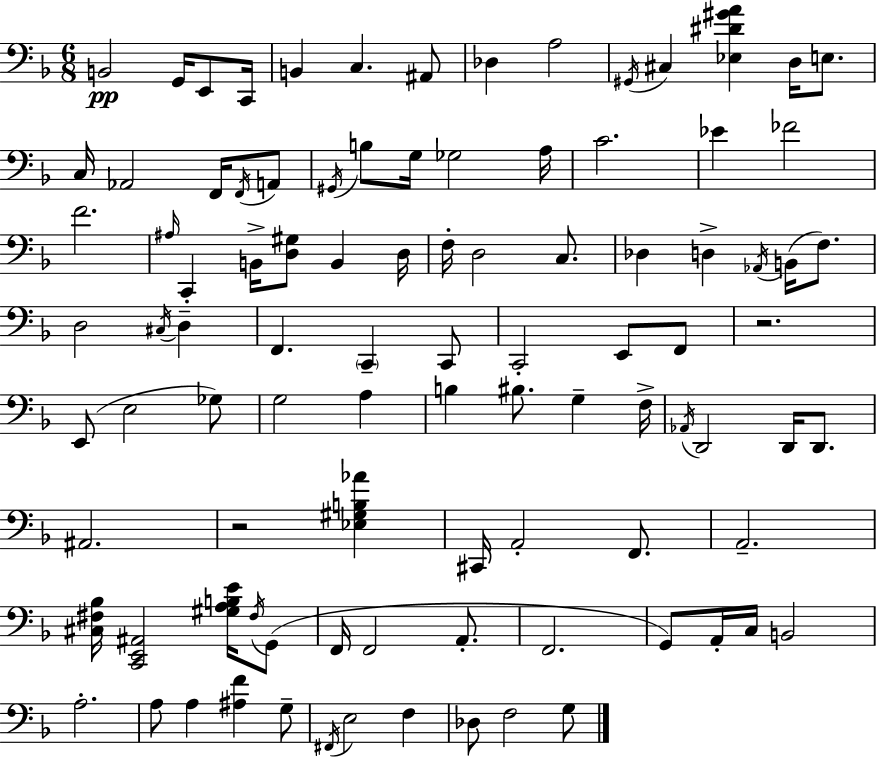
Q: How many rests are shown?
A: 2